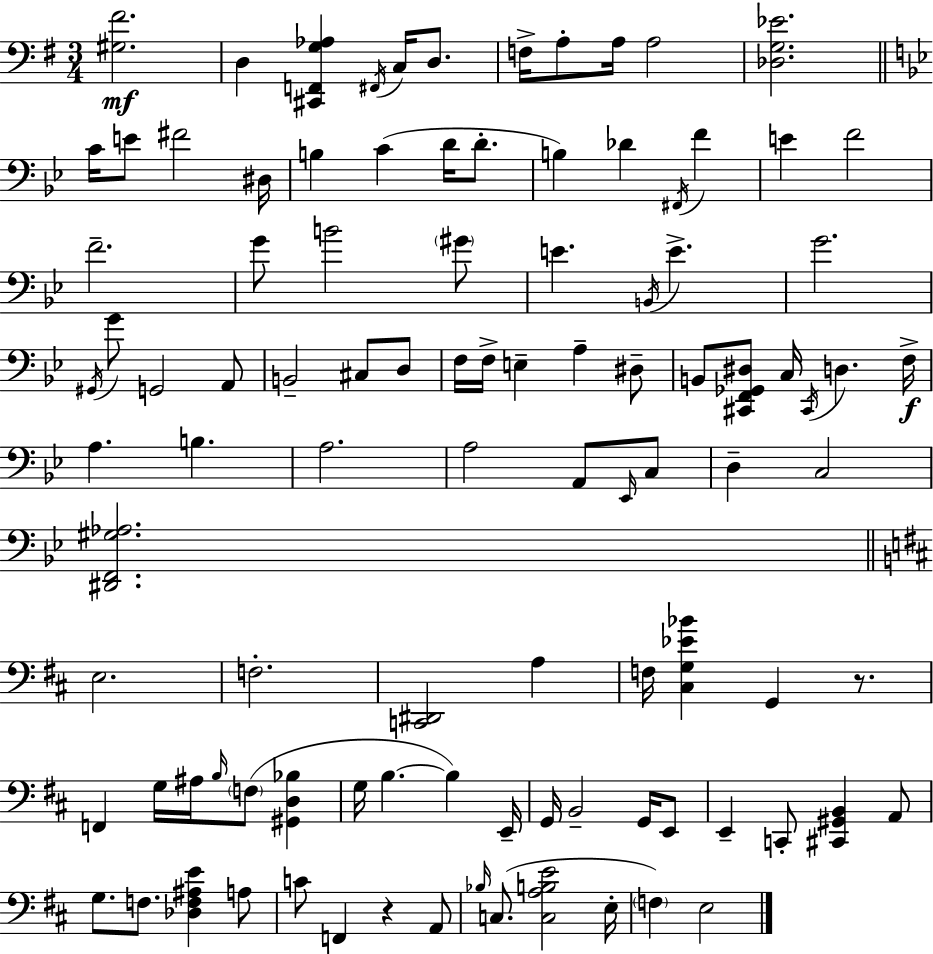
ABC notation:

X:1
T:
M:3/4
L:1/8
K:G clef=bass
!mf![^G,F]6 | D,2 [^C,,=F,,G,_A,]2 {/^F,,/2} =C,/2 D,3/2 | !accent!=F,/2 .A, A,/2 A,4 | [_D,G,_E]6 ||
K:Bb clef=bass
C/2 =E ^F4 ^D,/2 | =B,2 (C2 D/2 .D3/2 | =B,2) _D2 {/^F,,/2} =F2 | =E2 F4 |
!tenuto!F6 | G =B4 ^G | =E3 {/=B,,/2} !accent!=E3 | G6 |
{/^G,,/2} =G =G,,4 A,, | !tenuto!=B,,4 ^C, D, | F,/2 !accent!F,/2 !tenuto!=E,2 !tenuto!A,2 !tenuto!^D, | =B,, [^C,,F,,_G,,^D,] =C,/2 {/^C,,/2} =D,3 !f!!accent!F,/2 |
A,3 =B,3 | A,6 | A,4 A,, {E,,/2} C, | !tenuto!D,2 C,4 |
[^D,,F,,^G,_A,]6 ||
K:D clef=bass
E,6 | .=F,6 | [=C,,^D,,]4 A,2 | =F,/2 [C,G,_E_B]2 G,,2 z3/2 |
=F,,2 G,/2 ^A,/2 {B,/2} (=F, [^G,,D,_B,]2 | G,/2 B,3- B,2) !tenuto!E,,/2 | G,,/2 !tenuto!B,,4 G,,/2 E,, | !tenuto!E,,2 .=C,, [^C,,^G,,B,,]2 A,, |
G,3/2 =F,3/2 [_D,=F,^A,E]2 =A, | =C =F,,2 z2 A,, | {_B,/2} (=C,3/2 [=C,A,=B,E]4 .E,/2 | =F,2) E,4 |]